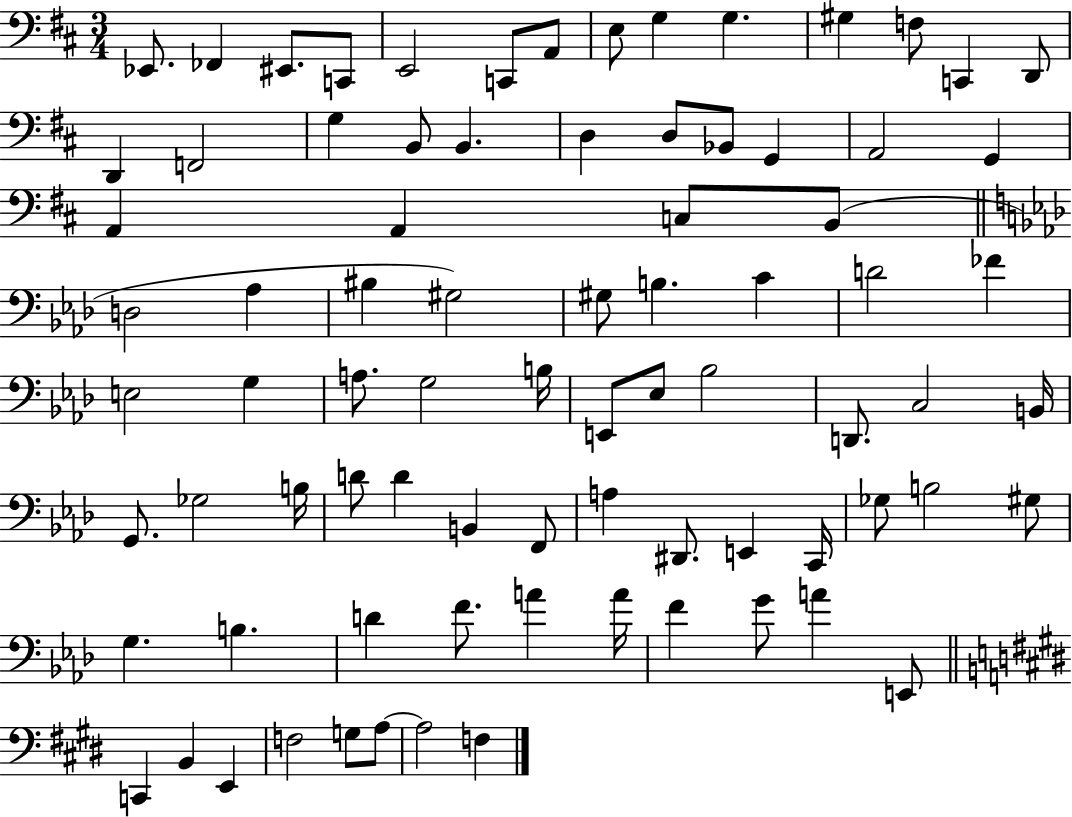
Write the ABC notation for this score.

X:1
T:
M:3/4
L:1/8
K:D clef=bass
_E,,3/2 _F,,2 ^E,,3/2 =C,, | E,,4 =C,, A,, | E, G,2 G,3 | ^G,2 =F, =C,,2 D,, |
D,,2 =F,,4 | G,2 B,, B,,3 | D,2 D, _B,, G,,2 | A,,4 G,,2 |
A,,2 A,,2 =C, (B,, ||
K:Ab clef=bass
=D,4 A,2 | ^B,2 ^G,4) | ^G, =B,3 C2 | =D4 _F2 |
=E,4 G,2 | =A,3/2 G,4 =B,/2 | =E,, _E, B,4 | =D,,3/2 C,4 =B,,/2 |
G,,3/2 _G,4 =B,/2 | =D =D2 =B,,2 F,, | =A,2 ^D,,3/2 =E,,2 C,,/2 | _G, =B,4 ^G, |
G,3 =B,3 | =D2 F3/2 =A2 =A/2 | F2 G =A2 =E,, ||
K:E clef=bass
=C,,2 B,,2 E,,2 | =F,4 =G, A,- | A,4 =F,2 |]